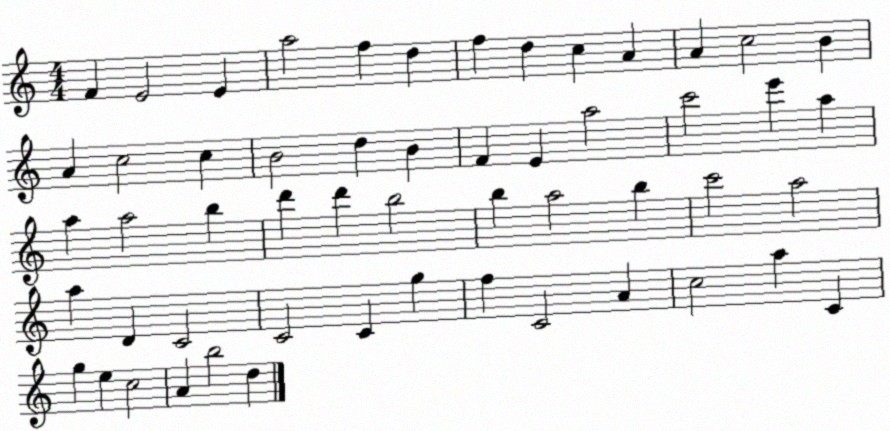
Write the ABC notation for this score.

X:1
T:
M:4/4
L:1/8
K:C
F2 E4 E2 | a4 f2 d2 | f2 d2 c2 A2 | A2 c4 B2 |
A2 c4 c2 | B4 d2 B2 | F2 E2 a4 | c'4 e'2 a2 |
a2 a4 b2 | d'2 d'2 b4 | b2 a4 b2 | c'4 a4 |
a2 D2 C4 | C4 C2 g2 | f2 C4 A2 | c4 a2 C2 |
g2 e2 c4 | A2 b4 d2 |]